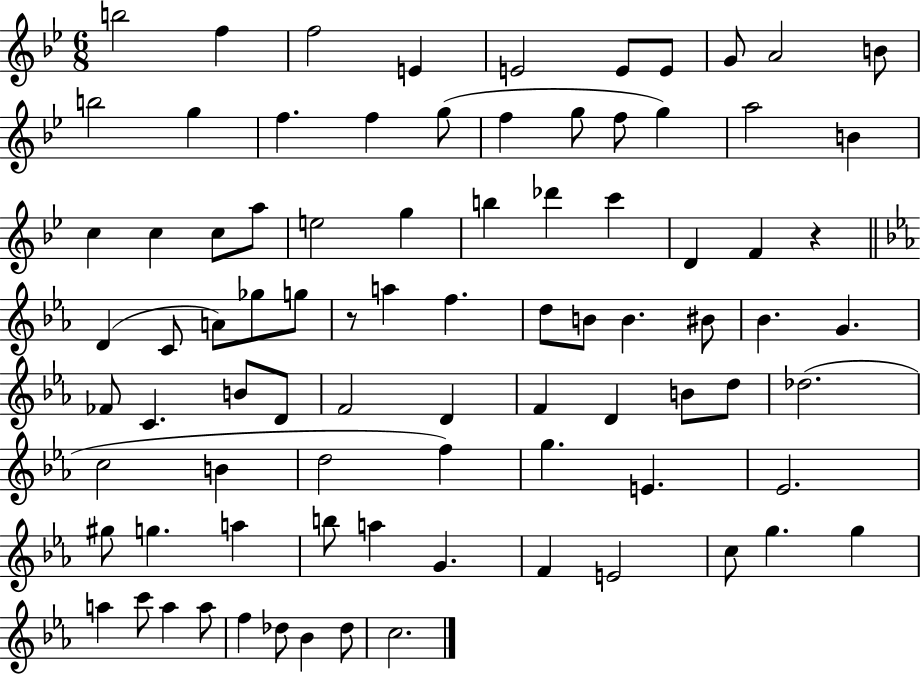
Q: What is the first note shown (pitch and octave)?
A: B5